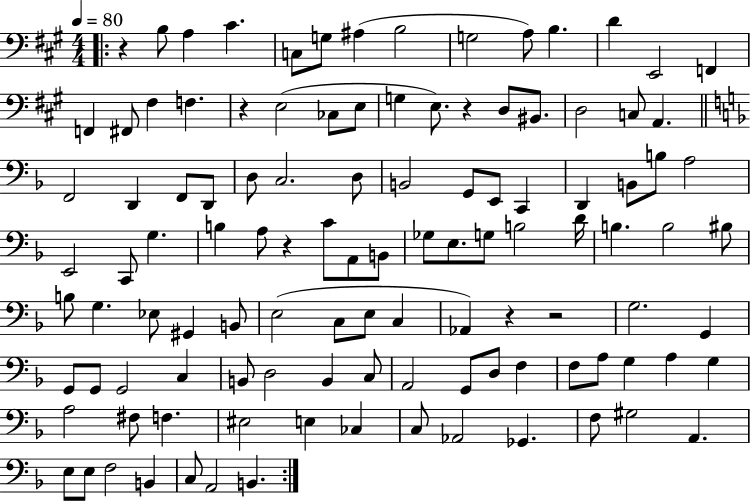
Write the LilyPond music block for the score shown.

{
  \clef bass
  \numericTimeSignature
  \time 4/4
  \key a \major
  \tempo 4 = 80
  \repeat volta 2 { \bar ".|:" r4 b8 a4 cis'4. | c8 g8 ais4( b2 | g2 a8) b4. | d'4 e,2 f,4 | \break f,4 fis,8 fis4 f4. | r4 e2( ces8 e8 | g4 e8.) r4 d8 bis,8. | d2 c8 a,4. | \break \bar "||" \break \key f \major f,2 d,4 f,8 d,8 | d8 c2. d8 | b,2 g,8 e,8 c,4 | d,4 b,8 b8 a2 | \break e,2 c,8 g4. | b4 a8 r4 c'8 a,8 b,8 | ges8 e8. g8 b2 d'16 | b4. b2 bis8 | \break b8 g4. ees8 gis,4 b,8 | e2( c8 e8 c4 | aes,4) r4 r2 | g2. g,4 | \break g,8 g,8 g,2 c4 | b,8 d2 b,4 c8 | a,2 g,8 d8 f4 | f8 a8 g4 a4 g4 | \break a2 fis8 f4. | eis2 e4 ces4 | c8 aes,2 ges,4. | f8 gis2 a,4. | \break e8 e8 f2 b,4 | c8 a,2 b,4. | }
}